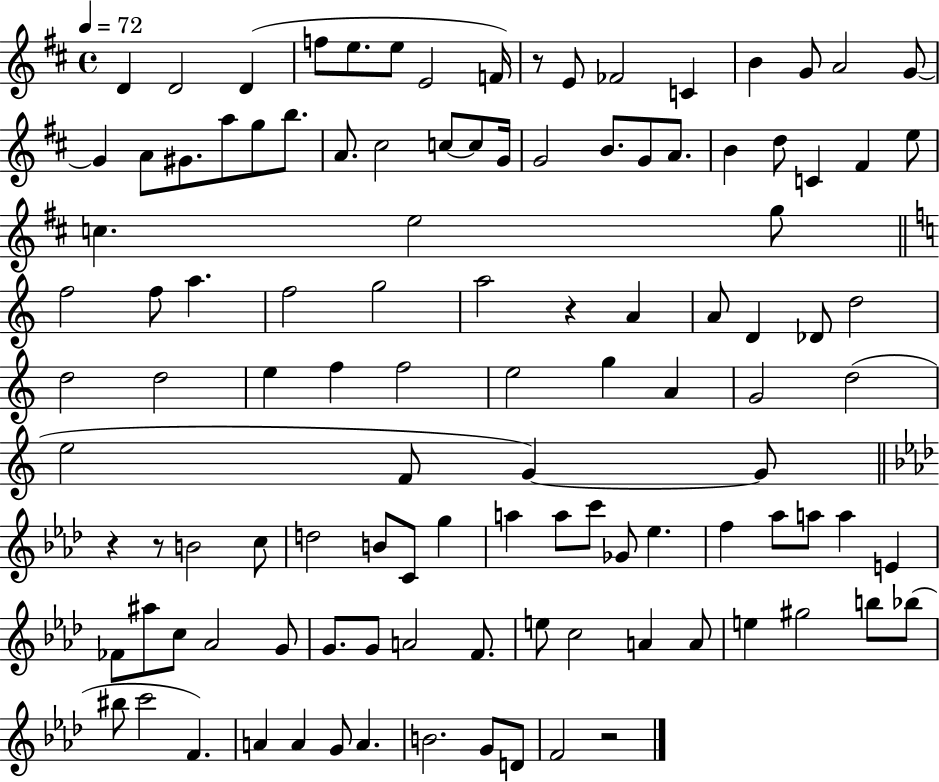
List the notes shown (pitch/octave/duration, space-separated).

D4/q D4/h D4/q F5/e E5/e. E5/e E4/h F4/s R/e E4/e Fb4/h C4/q B4/q G4/e A4/h G4/e G4/q A4/e G#4/e. A5/e G5/e B5/e. A4/e. C#5/h C5/e C5/e G4/s G4/h B4/e. G4/e A4/e. B4/q D5/e C4/q F#4/q E5/e C5/q. E5/h G5/e F5/h F5/e A5/q. F5/h G5/h A5/h R/q A4/q A4/e D4/q Db4/e D5/h D5/h D5/h E5/q F5/q F5/h E5/h G5/q A4/q G4/h D5/h E5/h F4/e G4/q G4/e R/q R/e B4/h C5/e D5/h B4/e C4/e G5/q A5/q A5/e C6/e Gb4/e Eb5/q. F5/q Ab5/e A5/e A5/q E4/q Fb4/e A#5/e C5/e Ab4/h G4/e G4/e. G4/e A4/h F4/e. E5/e C5/h A4/q A4/e E5/q G#5/h B5/e Bb5/e B#5/e C6/h F4/q. A4/q A4/q G4/e A4/q. B4/h. G4/e D4/e F4/h R/h